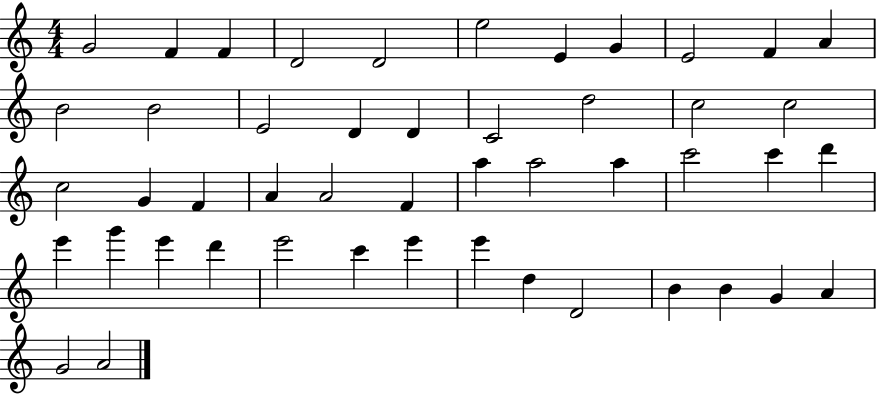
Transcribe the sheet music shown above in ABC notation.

X:1
T:
M:4/4
L:1/8
K:C
G4 F2 F2 | D4 D4 | e4 E2 G2 | E4 F2 A2 |
B4 B4 | E4 D2 D2 | C4 d4 | c4 c4 |
c4 G2 F2 | A2 A4 F2 | a2 a4 a2 | c'4 c'2 d'2 |
e'2 g'2 e'2 d'2 | e'4 c'2 e'2 | e'2 d2 D4 | B2 B2 G2 A2 |
G4 A4 |]